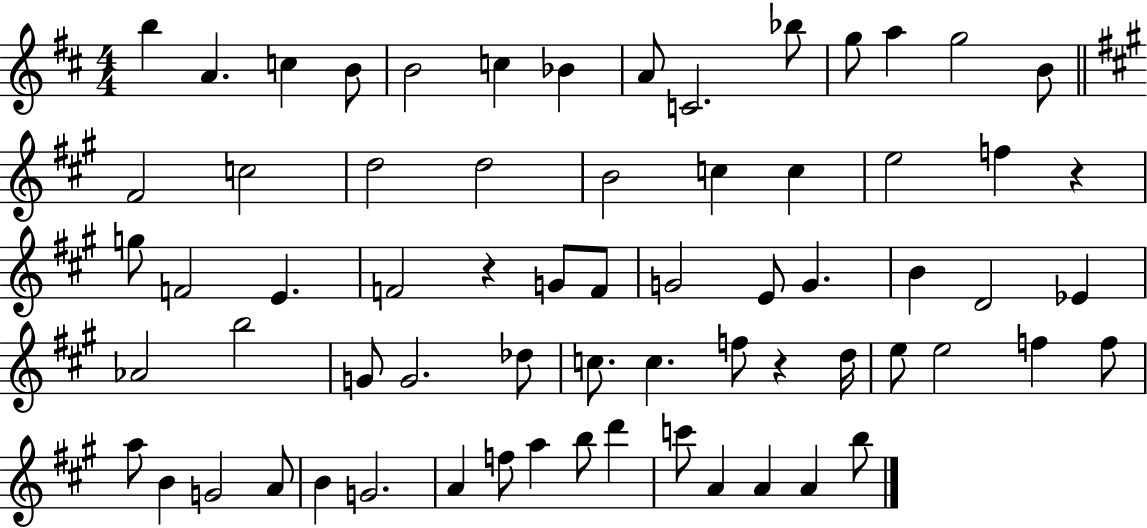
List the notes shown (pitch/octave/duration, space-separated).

B5/q A4/q. C5/q B4/e B4/h C5/q Bb4/q A4/e C4/h. Bb5/e G5/e A5/q G5/h B4/e F#4/h C5/h D5/h D5/h B4/h C5/q C5/q E5/h F5/q R/q G5/e F4/h E4/q. F4/h R/q G4/e F4/e G4/h E4/e G4/q. B4/q D4/h Eb4/q Ab4/h B5/h G4/e G4/h. Db5/e C5/e. C5/q. F5/e R/q D5/s E5/e E5/h F5/q F5/e A5/e B4/q G4/h A4/e B4/q G4/h. A4/q F5/e A5/q B5/e D6/q C6/e A4/q A4/q A4/q B5/e